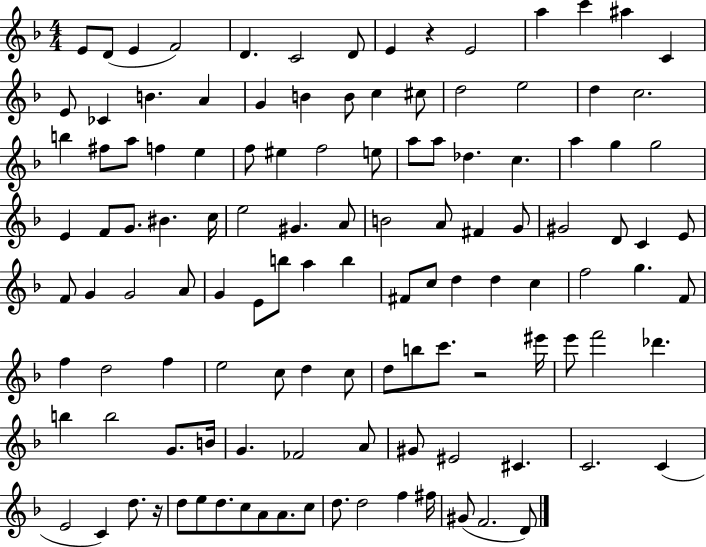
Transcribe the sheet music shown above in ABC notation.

X:1
T:
M:4/4
L:1/8
K:F
E (D E2 F4) | D3 C4 D | E2 z2 E4 | a2 c'2 ^a2 C2 |
E _C2 =B3 A2 | G2 =B2 =B c2 ^c | d4 e4 | d2 c6 |
=b2 ^f a =f2 e2 | f ^e2 f4 =e | a a _d3 c3 | a2 g2 g4 |
E2 F G3/2 ^B3 c/2 | e4 ^G3 A | =B4 A ^F2 G | ^G4 D C2 E |
F G2 G4 A | G2 E =b a2 =b2 | ^F c d2 d2 c2 | f4 g3 F |
f2 d4 f2 | e4 c d2 c | d =b c'3/2 z4 ^e'/2 | e' f'4 _d'3 |
=b2 =b4 G3/2 =B/2 | G3 _F4 A | ^G ^E4 ^C3 | C6 (C2 |
E4 C2) d3/2 z/2 | d e d3/2 c A A3/2 c | d3/2 d4 f2 ^f/2 | (^G F6 D) |]